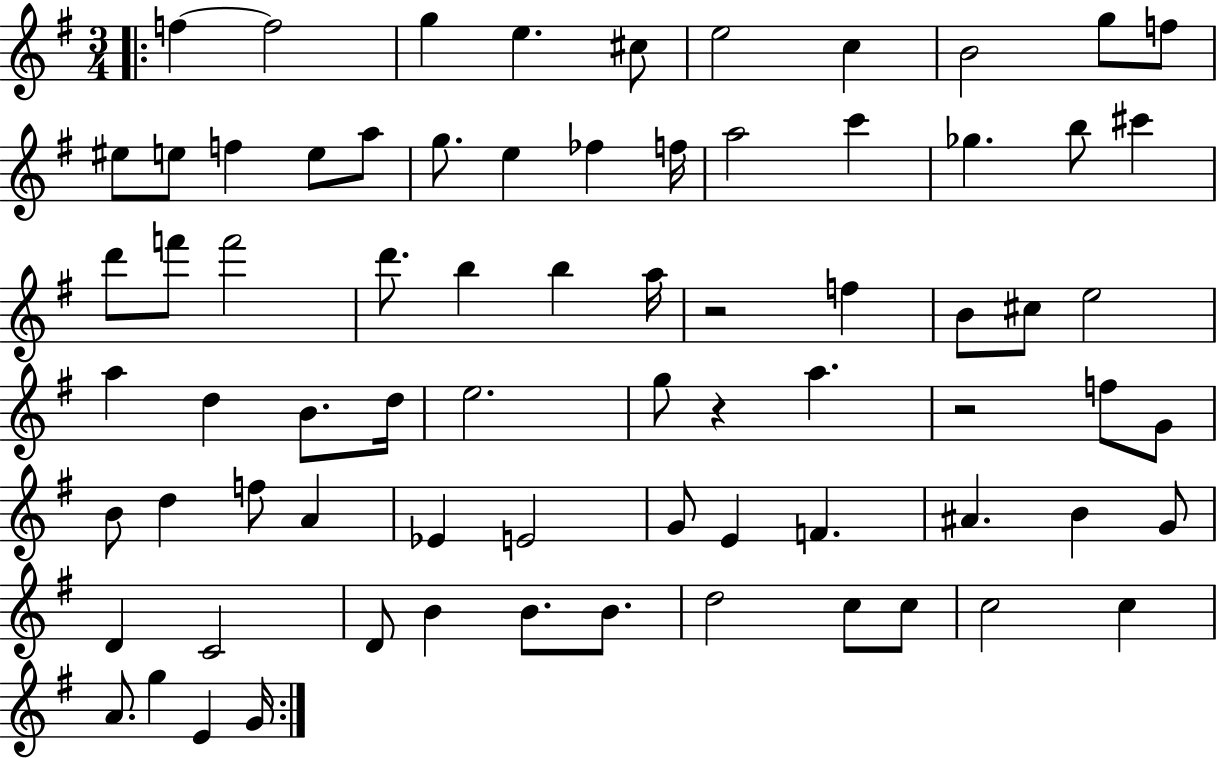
F5/q F5/h G5/q E5/q. C#5/e E5/h C5/q B4/h G5/e F5/e E#5/e E5/e F5/q E5/e A5/e G5/e. E5/q Fb5/q F5/s A5/h C6/q Gb5/q. B5/e C#6/q D6/e F6/e F6/h D6/e. B5/q B5/q A5/s R/h F5/q B4/e C#5/e E5/h A5/q D5/q B4/e. D5/s E5/h. G5/e R/q A5/q. R/h F5/e G4/e B4/e D5/q F5/e A4/q Eb4/q E4/h G4/e E4/q F4/q. A#4/q. B4/q G4/e D4/q C4/h D4/e B4/q B4/e. B4/e. D5/h C5/e C5/e C5/h C5/q A4/e. G5/q E4/q G4/s